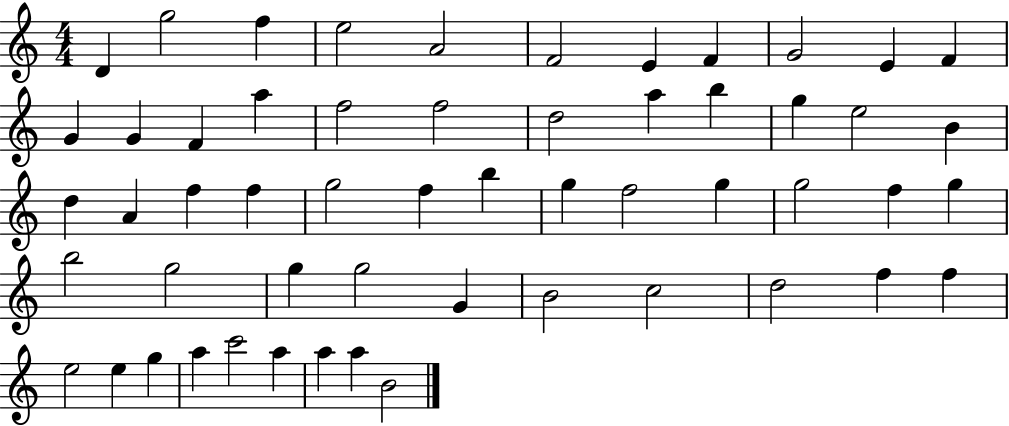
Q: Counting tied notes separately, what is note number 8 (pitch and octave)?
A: F4